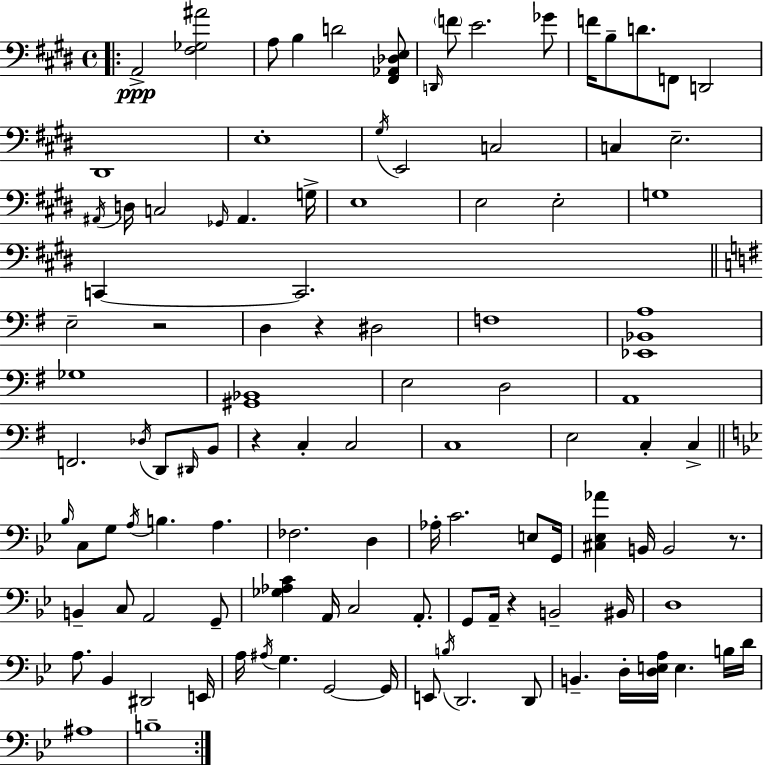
A2/h [F#3,Gb3,A#4]/h A3/e B3/q D4/h [F#2,Ab2,Db3,E3]/e {D2/s} F4/e E4/h. Gb4/e F4/s B3/e D4/e. F2/e D2/h D#2/w E3/w {G#3/s} E2/h C3/h C3/q E3/h. {A#2/s} D3/s C3/h {Gb2/s} A#2/q. G3/s E3/w E3/h E3/h G3/w C2/q C2/h. E3/h R/h D3/q R/q D#3/h F3/w [Eb2,Bb2,A3]/w Gb3/w [G#2,Bb2]/w E3/h D3/h A2/w F2/h. {Db3/s} D2/e {D#2/s} B2/e R/q C3/q C3/h C3/w E3/h C3/q C3/q {Bb3/s} C3/e G3/e {A3/s} B3/q. A3/q. Fb3/h. D3/q Ab3/s C4/h. E3/e G2/s [C#3,Eb3,Ab4]/q B2/s B2/h R/e. B2/q C3/e A2/h G2/e [Gb3,Ab3,C4]/q A2/s C3/h A2/e. G2/e A2/s R/q B2/h B#2/s D3/w A3/e. Bb2/q D#2/h E2/s A3/s {A#3/s} G3/q. G2/h G2/s E2/e {B3/s} D2/h. D2/e B2/q. D3/s [D3,E3,A3]/s E3/q. B3/s D4/s A#3/w B3/w